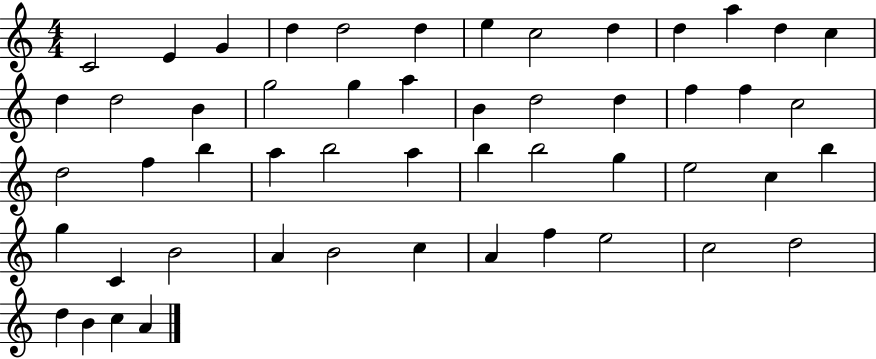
C4/h E4/q G4/q D5/q D5/h D5/q E5/q C5/h D5/q D5/q A5/q D5/q C5/q D5/q D5/h B4/q G5/h G5/q A5/q B4/q D5/h D5/q F5/q F5/q C5/h D5/h F5/q B5/q A5/q B5/h A5/q B5/q B5/h G5/q E5/h C5/q B5/q G5/q C4/q B4/h A4/q B4/h C5/q A4/q F5/q E5/h C5/h D5/h D5/q B4/q C5/q A4/q